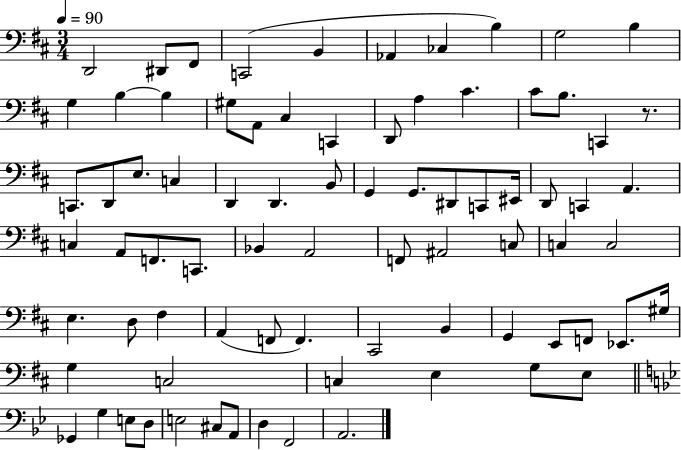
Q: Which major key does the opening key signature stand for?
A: D major